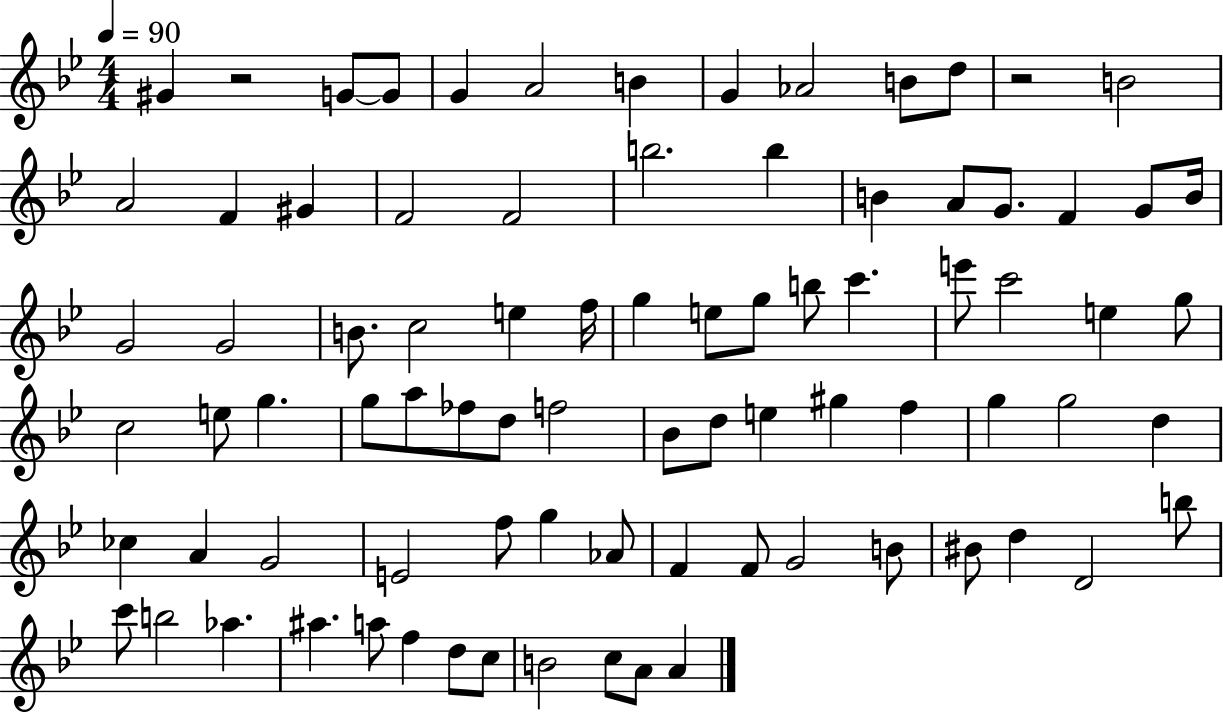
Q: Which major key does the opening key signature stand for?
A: Bb major